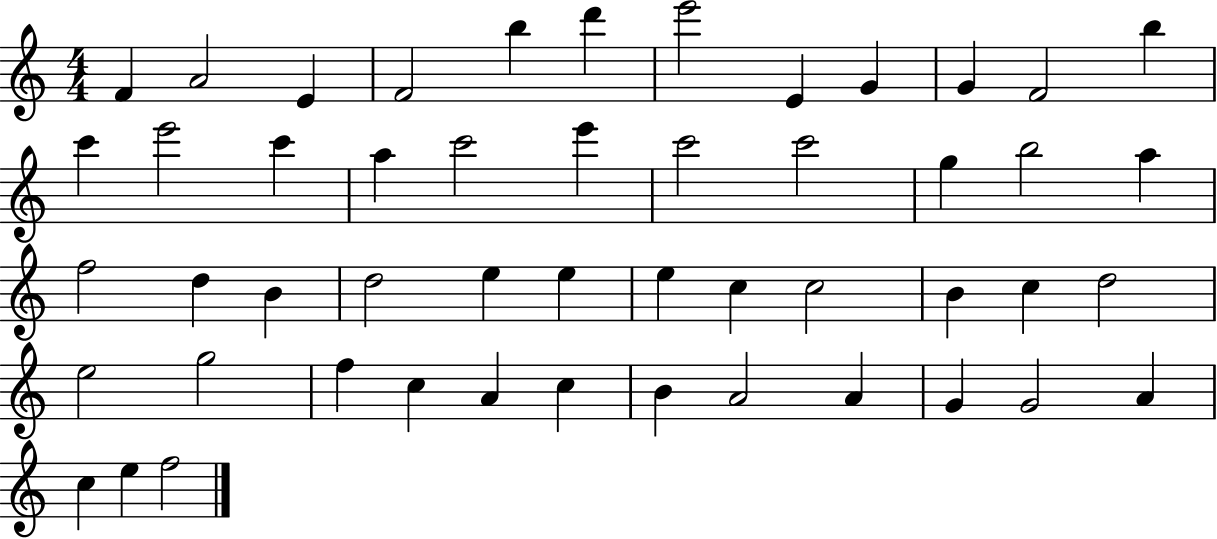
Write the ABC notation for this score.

X:1
T:
M:4/4
L:1/8
K:C
F2 A4 E2 | F4 b2 d'2 | e'4 E2 G2 | G2 F4 b2 |
c'2 e'4 c'2 | a2 c'4 e'2 | c'4 c'4 | g2 b4 a2 |
f4 d2 B2 | d4 e2 e2 | e2 c2 c4 | B2 c2 d4 |
e4 g4 | f2 c2 A2 c2 | B2 A4 A2 | G2 G4 A2 |
c2 e2 f4 |]